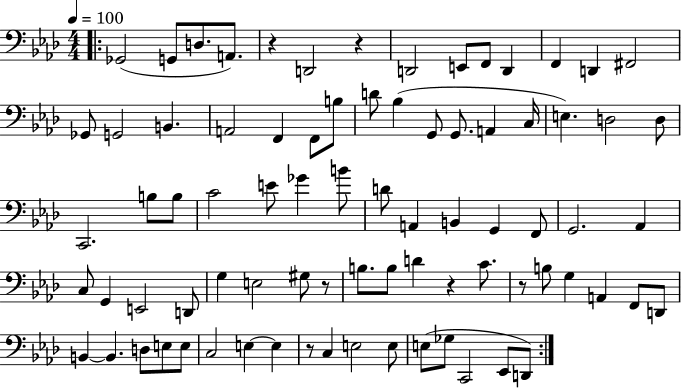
{
  \clef bass
  \numericTimeSignature
  \time 4/4
  \key aes \major
  \tempo 4 = 100
  \repeat volta 2 { \bar ".|:" ges,2( g,8 d8. a,8.) | r4 d,2 r4 | d,2 e,8 f,8 d,4 | f,4 d,4 fis,2 | \break ges,8 g,2 b,4. | a,2 f,4 f,8 b8 | d'8 bes4( g,8 g,8. a,4 c16 | e4.) d2 d8 | \break c,2. b8 b8 | c'2 e'8 ges'4 b'8 | d'8 a,4 b,4 g,4 f,8 | g,2. aes,4 | \break c8 g,4 e,2 d,8 | g4 e2 gis8 r8 | b8. b8 d'4 r4 c'8. | r8 b8 g4 a,4 f,8 d,8 | \break b,4~ b,4. d8 e8 e8 | c2 e4~ e4 | r8 c4 e2 e8 | e8( ges8 c,2 ees,8 d,8) | \break }
}